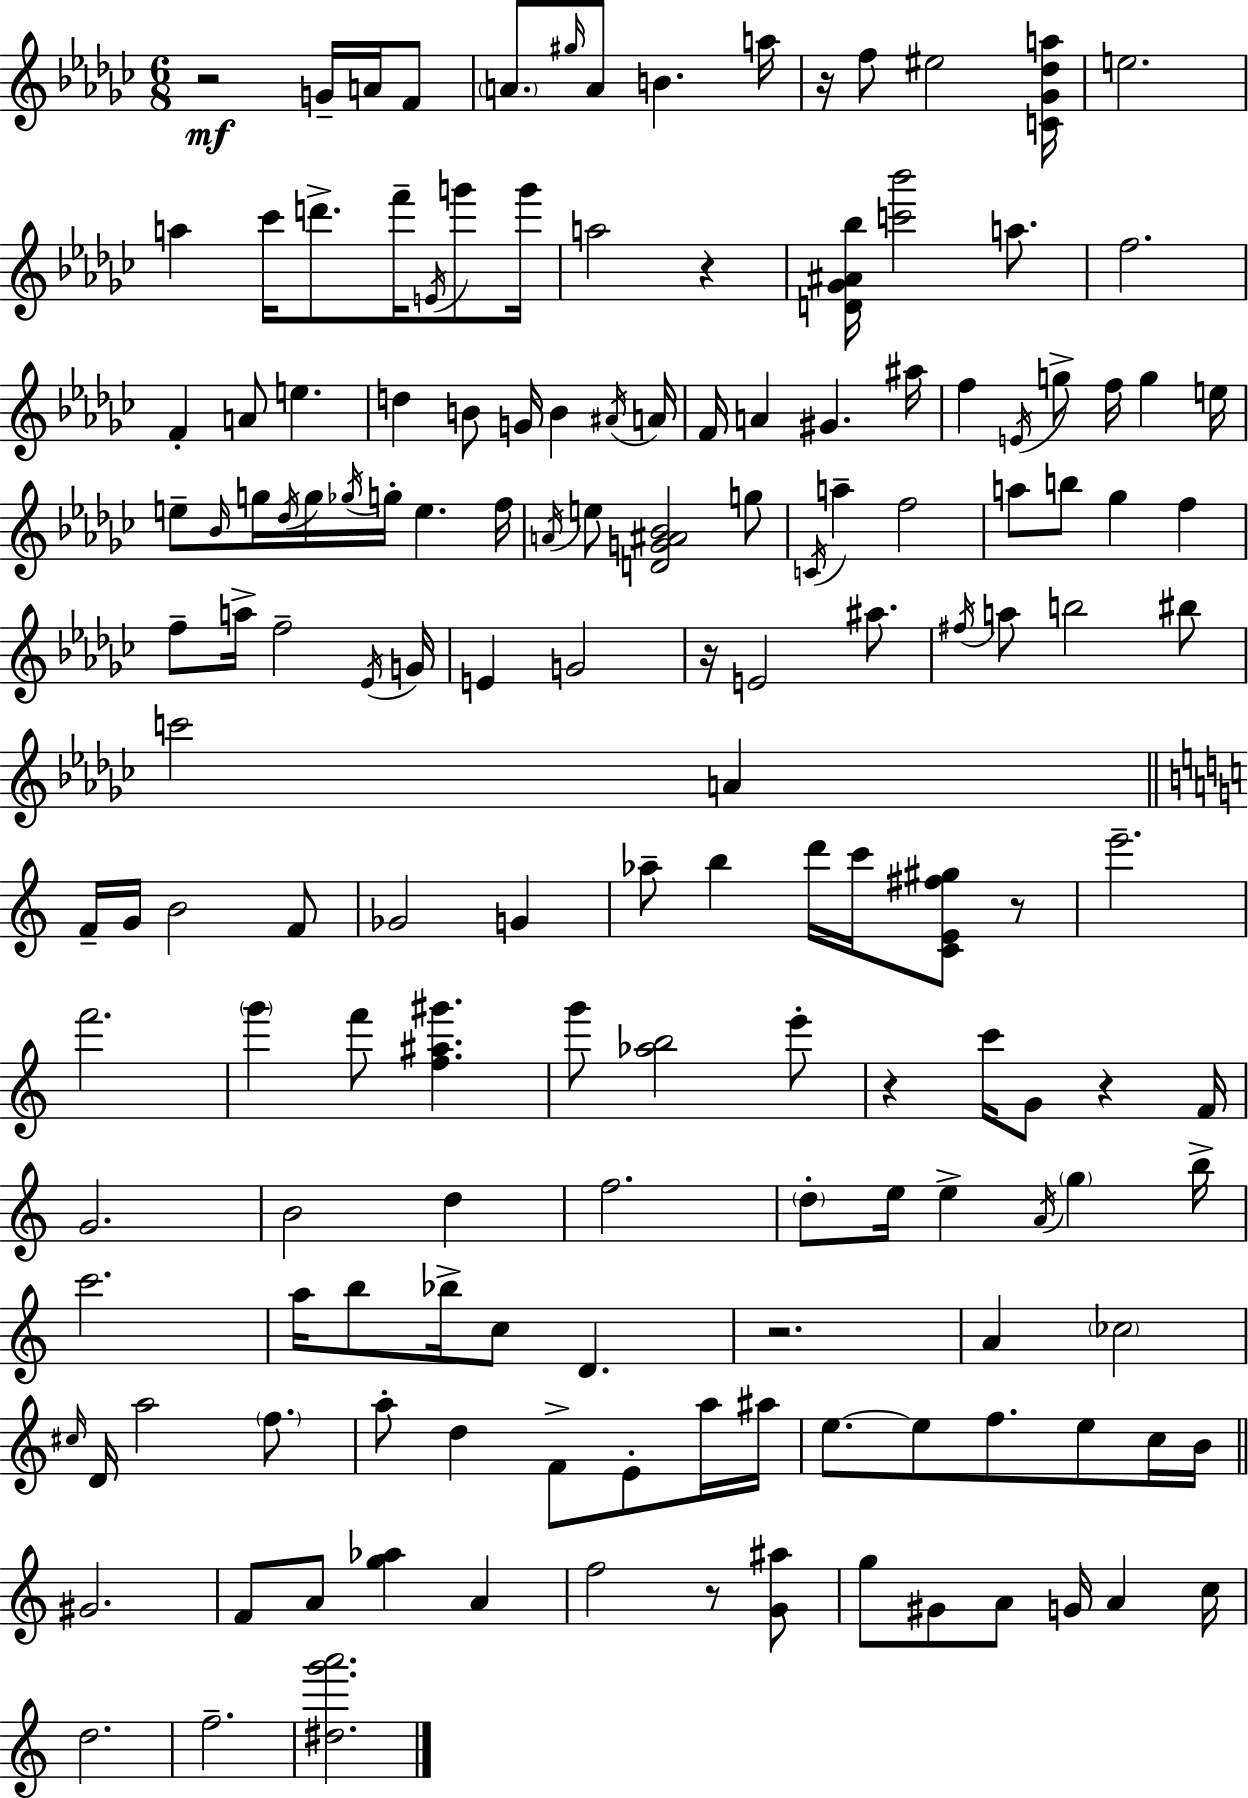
{
  \clef treble
  \numericTimeSignature
  \time 6/8
  \key ees \minor
  r2\mf g'16-- a'16 f'8 | \parenthesize a'8. \grace { gis''16 } a'8 b'4. a''16 | r16 f''8 eis''2 <c' ges' des'' a''>16 | e''2. | \break a''4 ces'''16 d'''8.-> f'''16-- \acciaccatura { e'16 } g'''8 g'''16 | a''2 r4 | <d' ges' ais' bes''>16 <c''' bes'''>2 a''8. | f''2. | \break f'4-. a'8 e''4. | d''4 b'8 g'16 b'4 \acciaccatura { ais'16 } a'16 | f'16 a'4 gis'4. ais''16 | f''4 \acciaccatura { e'16 } g''8-> f''16 g''4 e''16 | \break e''8-- \grace { bes'16 } g''16 \acciaccatura { des''16 } g''16 \acciaccatura { ges''16 } g''16-. e''4. f''16 | \acciaccatura { a'16 } e''8 <d' g' ais' bes'>2 g''8 | \acciaccatura { c'16 } a''4-- f''2 | a''8 b''8 ges''4 f''4 | \break f''8-- a''16-> f''2-- \acciaccatura { ees'16 } g'16 | e'4 g'2 | r16 e'2 ais''8. | \acciaccatura { fis''16 } a''8 b''2 bis''8 | \break c'''2 a'4 | \bar "||" \break \key c \major f'16-- g'16 b'2 f'8 | ges'2 g'4 | aes''8-- b''4 d'''16 c'''16 <c' e' fis'' gis''>8 r8 | e'''2.-- | \break f'''2. | \parenthesize g'''4 f'''8 <f'' ais'' gis'''>4. | g'''8 <aes'' b''>2 e'''8-. | r4 c'''16 g'8 r4 f'16 | \break g'2. | b'2 d''4 | f''2. | \parenthesize d''8-. e''16 e''4-> \acciaccatura { a'16 } \parenthesize g''4 b''16-> | \break c'''2. | a''16 b''8 bes''16-> c''8 d'4. | r2. | a'4 \parenthesize ces''2 | \break \grace { cis''16 } d'16 a''2 \parenthesize f''8. | a''8-. d''4 f'8-> e'8-. a''16 ais''16 | e''8.~ e''8 f''8. e''8 c''16 b'16 | \bar "||" \break \key c \major gis'2. | f'8 a'8 <g'' aes''>4 a'4 | f''2 r8 <g' ais''>8 | g''8 gis'8 a'8 g'16 a'4 c''16 | \break d''2. | f''2.-- | <dis'' g''' a'''>2. | \bar "|."
}